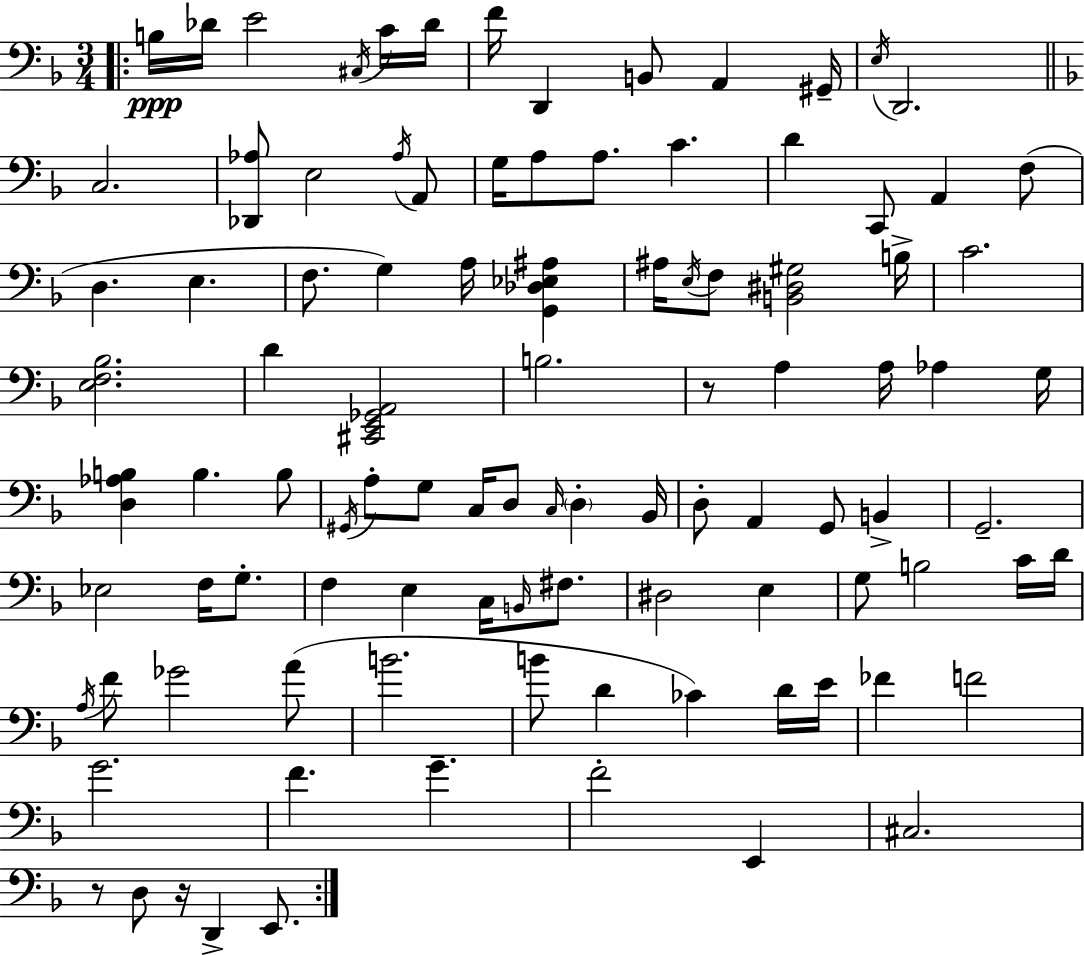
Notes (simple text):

B3/s Db4/s E4/h {C#3/s} C4/s Db4/s F4/s D2/q B2/e A2/q G#2/s {E3/s} D2/h. C3/h. [Db2,Ab3]/e E3/h {Ab3/s} A2/e G3/s A3/e A3/e. C4/q. D4/q C2/e A2/q F3/e D3/q. E3/q. F3/e. G3/q A3/s [G2,Db3,Eb3,A#3]/q A#3/s {E3/s} F3/e [B2,D#3,G#3]/h B3/s C4/h. [E3,F3,Bb3]/h. D4/q [C#2,E2,Gb2,A2]/h B3/h. R/e A3/q A3/s Ab3/q G3/s [D3,Ab3,B3]/q B3/q. B3/e {G#2/s} A3/e G3/e C3/s D3/e {C3/s} D3/q Bb2/s D3/e A2/q G2/e B2/q G2/h. Eb3/h F3/s G3/e. F3/q E3/q C3/s {B2/s} F#3/e. D#3/h E3/q G3/e B3/h C4/s D4/s {A3/s} F4/e Gb4/h A4/e B4/h. B4/e D4/q Cb4/q D4/s E4/s Fb4/q F4/h G4/h. F4/q. G4/q. F4/h E2/q C#3/h. R/e D3/e R/s D2/q E2/e.